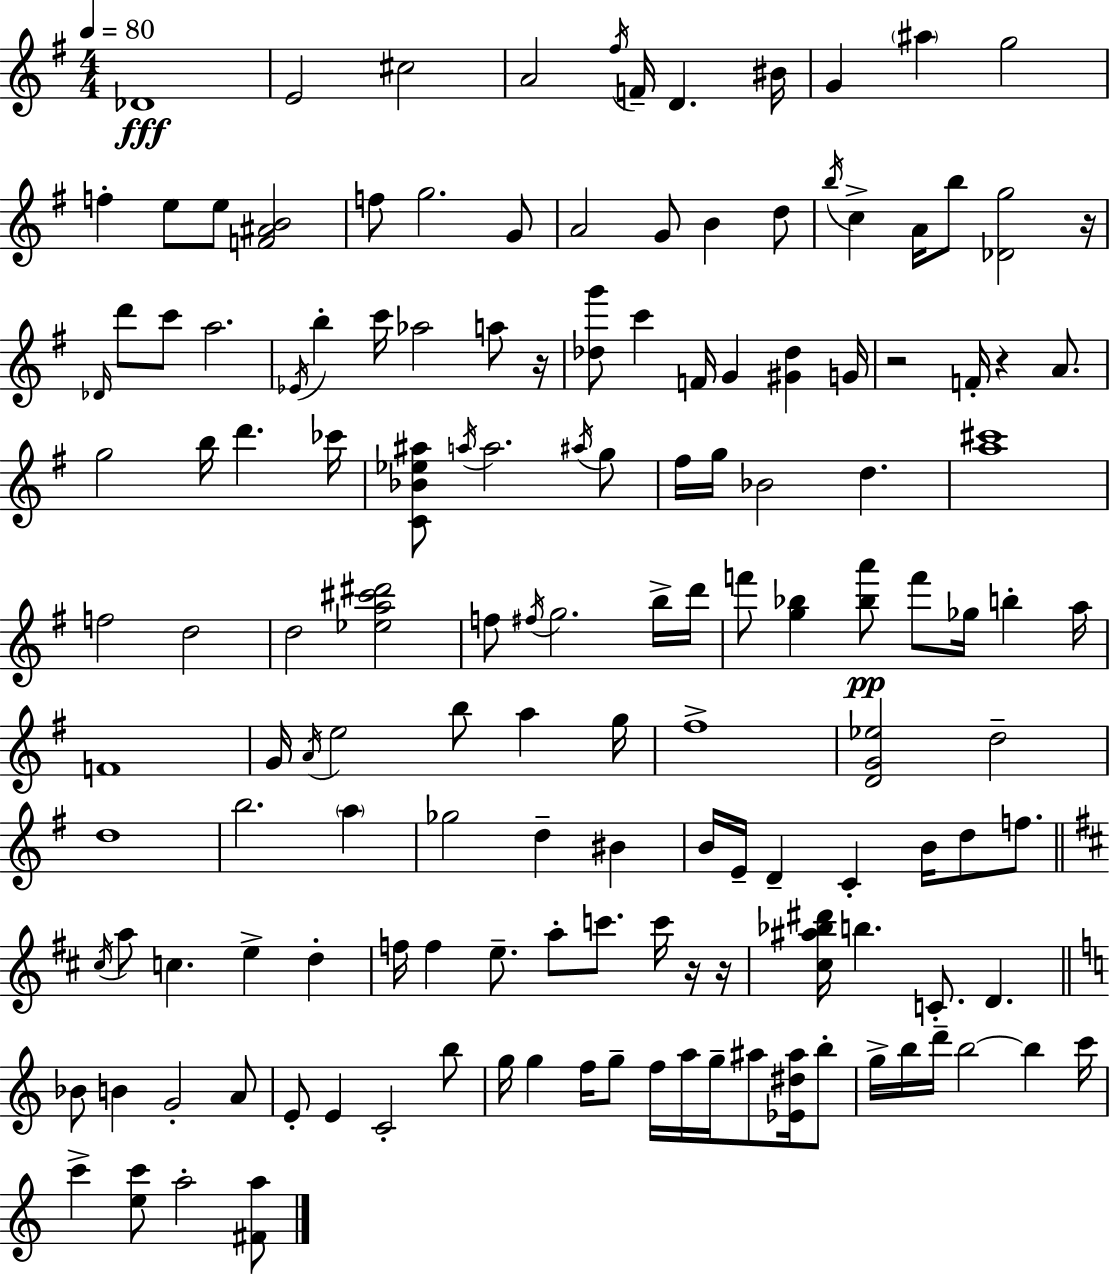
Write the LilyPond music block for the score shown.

{
  \clef treble
  \numericTimeSignature
  \time 4/4
  \key e \minor
  \tempo 4 = 80
  des'1\fff | e'2 cis''2 | a'2 \acciaccatura { fis''16 } f'16-- d'4. bis'16 | g'4 \parenthesize ais''4 g''2 | \break f''4-. e''8 e''8 <f' ais' b'>2 | f''8 g''2. g'8 | a'2 g'8 b'4 d''8 | \acciaccatura { b''16 } c''4-> a'16 b''8 <des' g''>2 r16 | \break \grace { des'16 } d'''8 c'''8 a''2. | \acciaccatura { ees'16 } b''4-. c'''16 aes''2 a''8 r16 | <des'' g'''>8 c'''4 f'16 g'4 <gis' des''>4 g'16 | r2 f'16-. r4 a'8. | \break g''2 b''16 d'''4. ces'''16 | <c' bes' ees'' ais''>8 \acciaccatura { a''16 } a''2. \acciaccatura { ais''16 } g''8 | fis''16 g''16 bes'2 d''4. | <a'' cis'''>1 | \break f''2 d''2 | d''2 <ees'' a'' cis''' dis'''>2 | f''8 \acciaccatura { fis''16 } g''2. b''16-> d'''16 | f'''8 <g'' bes''>4 <bes'' a'''>8\pp f'''8 ges''16 b''4-. a''16 | \break f'1 | g'16 \acciaccatura { a'16 } e''2 b''8 a''4 g''16 | fis''1-> | <d' g' ees''>2 d''2-- | \break d''1 | b''2. \parenthesize a''4 | ges''2 d''4-- bis'4 | b'16 e'16-- d'4-- c'4-. b'16 d''8 f''8. | \break \bar "||" \break \key d \major \acciaccatura { cis''16 } a''8 c''4. e''4-> d''4-. | f''16 f''4 e''8.-- a''8-. c'''8. c'''16 r16 r16 | <cis'' ais'' bes'' dis'''>16 b''4. c'8.-. d'4. | \bar "||" \break \key c \major bes'8 b'4 g'2-. a'8 | e'8-. e'4 c'2-. b''8 | g''16 g''4 f''16 g''8-- f''16 a''16 g''16-- ais''8 <ees' dis'' ais''>16 b''8-. | g''16-> b''16 d'''16-- b''2~ b''4 c'''16 | \break c'''4-> <e'' c'''>8 a''2-. <fis' a''>8 | \bar "|."
}